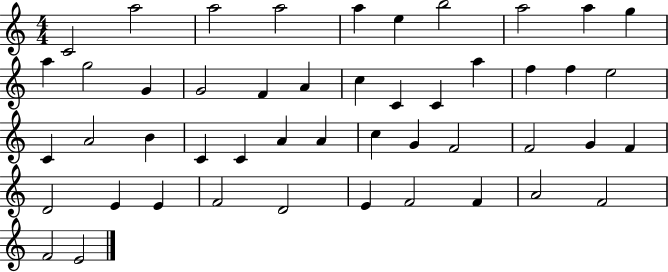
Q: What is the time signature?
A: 4/4